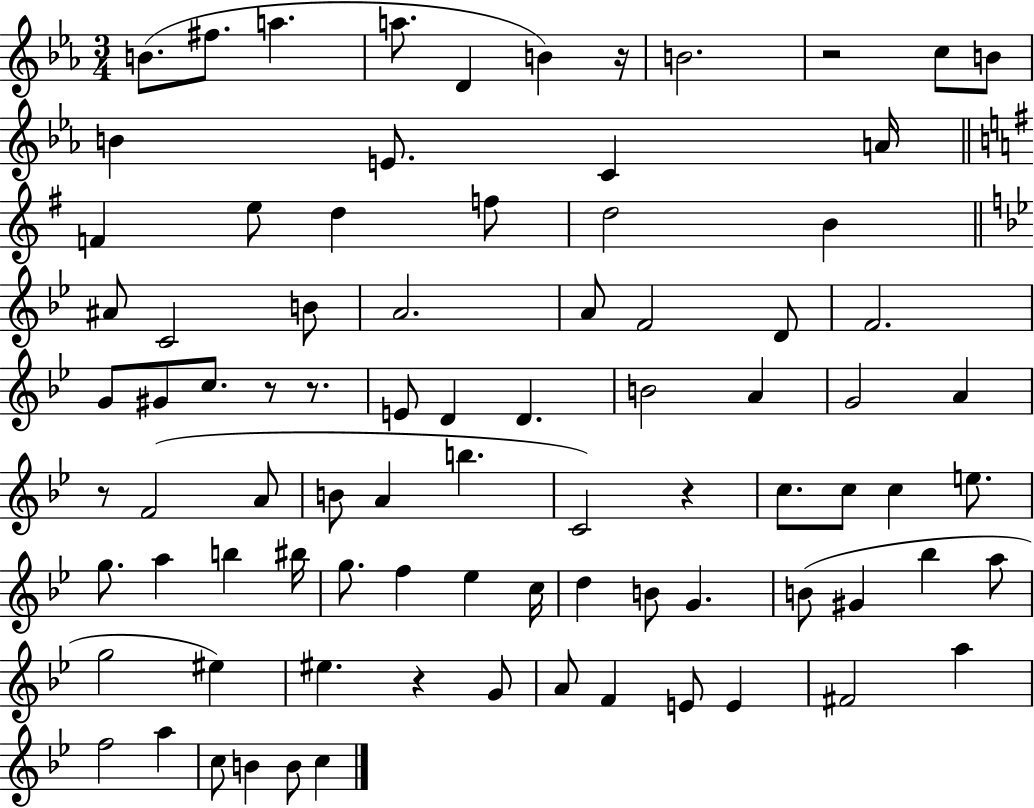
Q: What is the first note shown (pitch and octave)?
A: B4